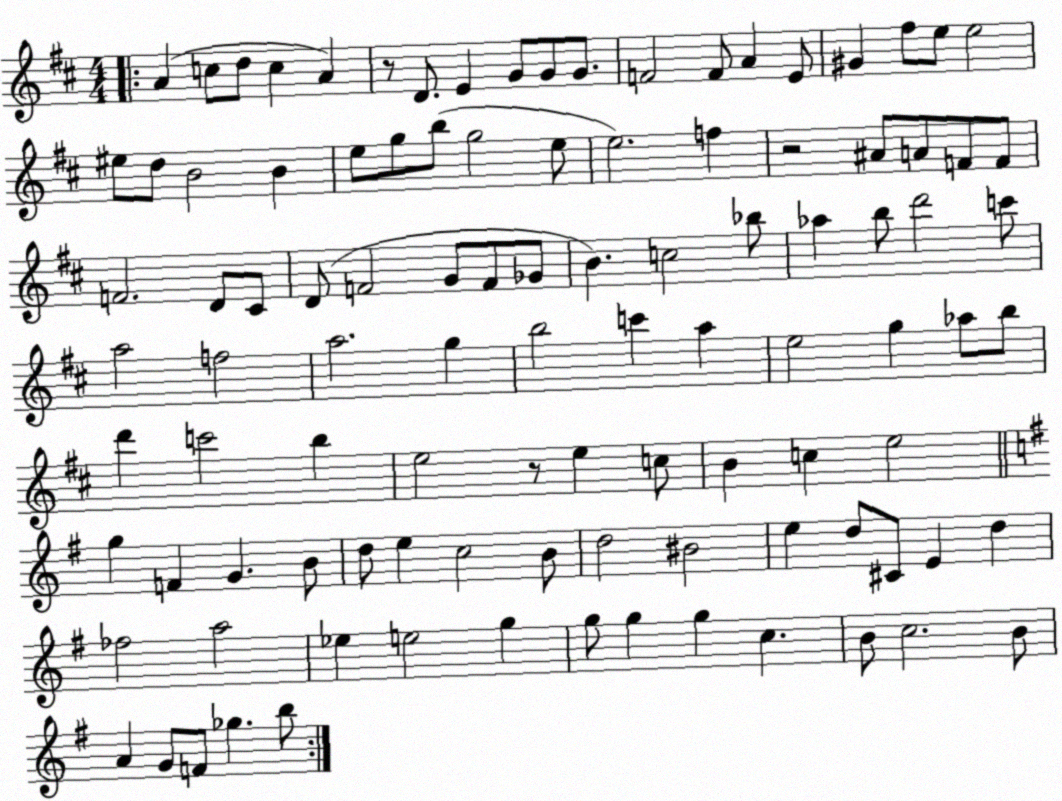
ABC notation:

X:1
T:
M:4/4
L:1/8
K:D
|: (A2 =c d =c2 A2) | z D3/2 E2 G G G3/2 | =F4 =F A2 E | ^G2 f e e4 |
^e d B4 B2 | e g (b g4 e | e6) =f2 | z4 ^A =A =F =F |
=F6 D C | (D =F4 G =F _G | B3) =c4 _b | _a2 b d'4 =c' |
a4 =f4 | a6 g2 | b4 =c'2 a2 | e4 g2 _a b |
d'2 =c'4 b2 | e4 z e2 =c | B2 =c2 e4 ||
K:G
g2 =F2 G3 B | d e2 c4 B | d4 ^B4 | e2 d ^C E2 d2 |
_f4 a4 | _e2 =e4 g2 | g g2 g2 c3 | B c6 B |
A2 G =F _g3 b :|